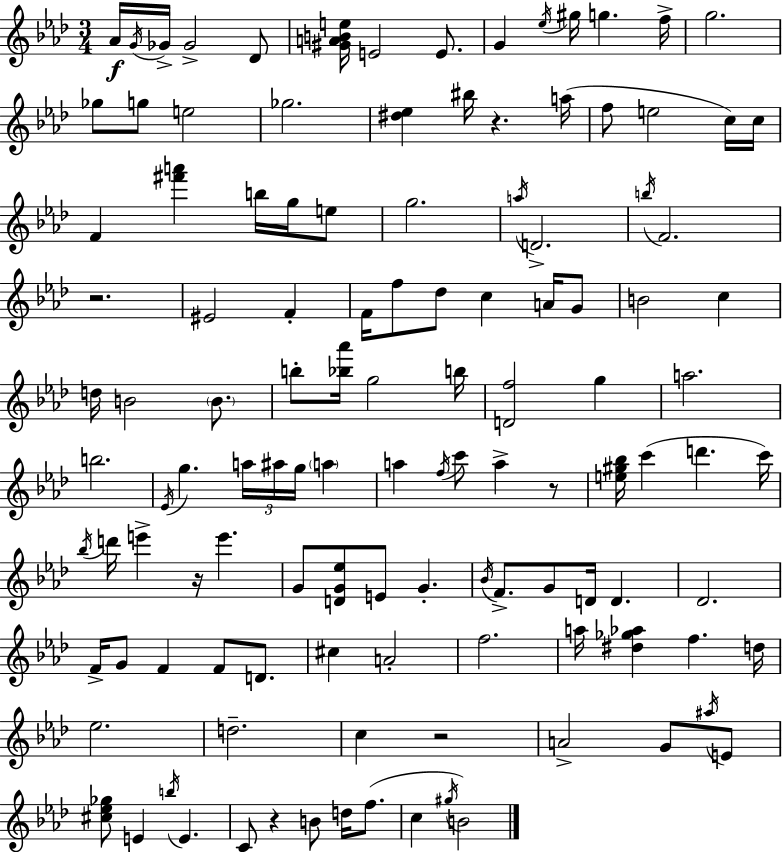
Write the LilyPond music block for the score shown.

{
  \clef treble
  \numericTimeSignature
  \time 3/4
  \key f \minor
  aes'16\f \acciaccatura { g'16 } ges'16-> ges'2-> des'8 | <gis' a' b' e''>16 e'2 e'8. | g'4 \acciaccatura { ees''16 } gis''16 g''4. f''16-> | g''2. | \break ges''8 g''8 e''2 | ges''2. | <dis'' ees''>4 bis''16 r4. a''16( | f''8 e''2 c''16) c''16 | \break f'4 <fis''' a'''>4 b''16 g''16 e''8 | g''2. | \acciaccatura { a''16 } d'2.-> | \acciaccatura { b''16 } f'2. | \break r2. | eis'2 f'4-. | f'16 f''8 des''8 c''4 a'16 g'8 | b'2 c''4 | \break d''16 b'2 \parenthesize b'8. | b''8-. <bes'' aes'''>16 g''2 b''16 | <d' f''>2 g''4 | a''2. | \break b''2. | \acciaccatura { ees'16 } g''4. \tuplet 3/2 { a''16 ais''16 g''16 } \parenthesize a''4 | a''4 \acciaccatura { f''16 } c'''8 a''4-> r8 | <e'' gis'' bes''>16 c'''4( d'''4. c'''16) | \break \acciaccatura { bes''16 } d'''16 e'''4-> r16 e'''4. | g'8 <d' g' ees''>8 e'8 g'4.-. | \acciaccatura { bes'16 } f'8.-> g'8 d'16 d'4. | des'2. | \break f'16-> g'8 f'4 f'8 d'8. | cis''4 a'2-. | f''2. | a''16 <dis'' ges'' aes''>4 f''4. d''16 | \break ees''2. | d''2.-- | c''4 r2 | a'2-> g'8 \acciaccatura { ais''16 } e'8 | \break <cis'' ees'' ges''>8 e'4 \acciaccatura { b''16 } e'4. | c'8 r4 b'8 d''16 f''8.( | c''4 \acciaccatura { gis''16 }) b'2 | \bar "|."
}